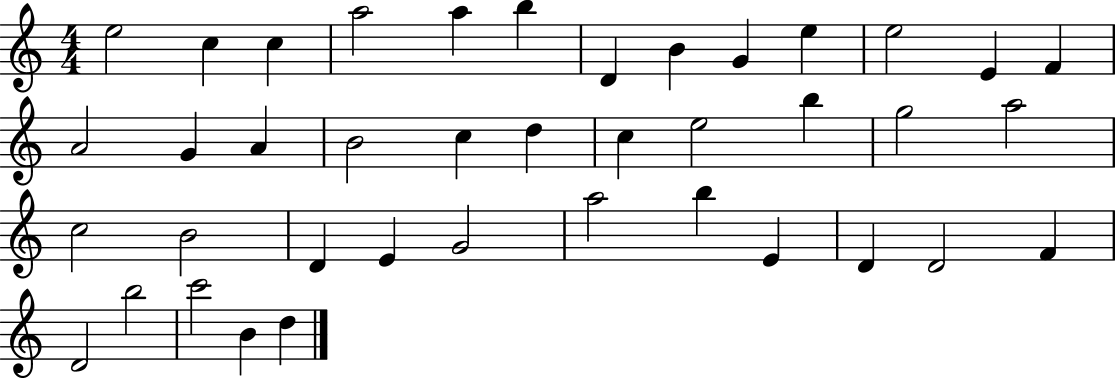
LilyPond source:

{
  \clef treble
  \numericTimeSignature
  \time 4/4
  \key c \major
  e''2 c''4 c''4 | a''2 a''4 b''4 | d'4 b'4 g'4 e''4 | e''2 e'4 f'4 | \break a'2 g'4 a'4 | b'2 c''4 d''4 | c''4 e''2 b''4 | g''2 a''2 | \break c''2 b'2 | d'4 e'4 g'2 | a''2 b''4 e'4 | d'4 d'2 f'4 | \break d'2 b''2 | c'''2 b'4 d''4 | \bar "|."
}